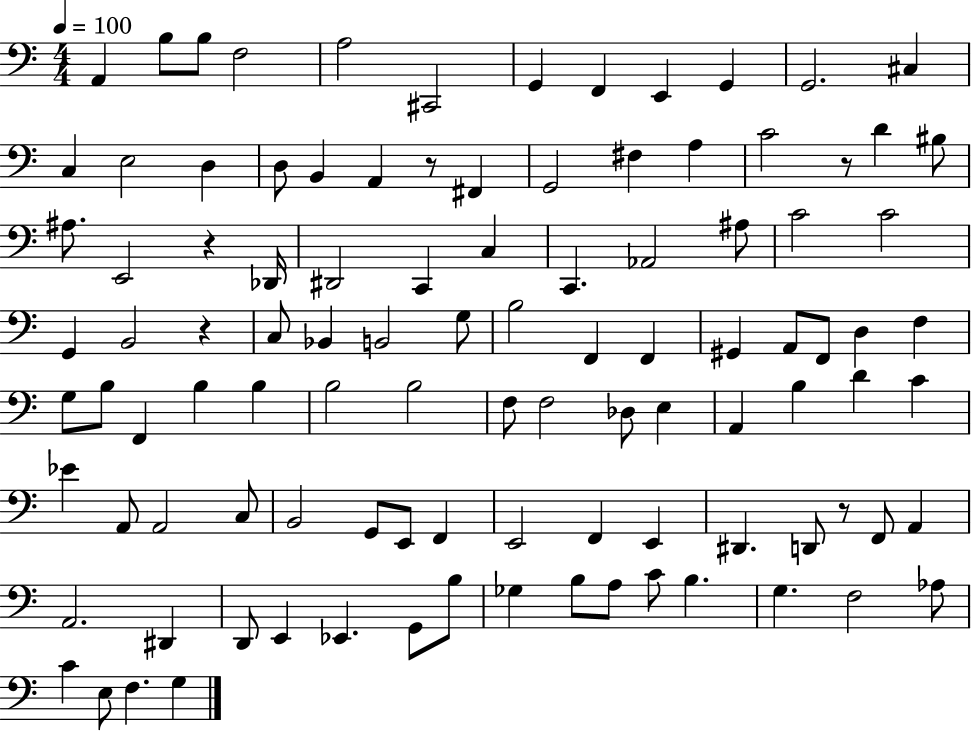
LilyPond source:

{
  \clef bass
  \numericTimeSignature
  \time 4/4
  \key c \major
  \tempo 4 = 100
  a,4 b8 b8 f2 | a2 cis,2 | g,4 f,4 e,4 g,4 | g,2. cis4 | \break c4 e2 d4 | d8 b,4 a,4 r8 fis,4 | g,2 fis4 a4 | c'2 r8 d'4 bis8 | \break ais8. e,2 r4 des,16 | dis,2 c,4 c4 | c,4. aes,2 ais8 | c'2 c'2 | \break g,4 b,2 r4 | c8 bes,4 b,2 g8 | b2 f,4 f,4 | gis,4 a,8 f,8 d4 f4 | \break g8 b8 f,4 b4 b4 | b2 b2 | f8 f2 des8 e4 | a,4 b4 d'4 c'4 | \break ees'4 a,8 a,2 c8 | b,2 g,8 e,8 f,4 | e,2 f,4 e,4 | dis,4. d,8 r8 f,8 a,4 | \break a,2. dis,4 | d,8 e,4 ees,4. g,8 b8 | ges4 b8 a8 c'8 b4. | g4. f2 aes8 | \break c'4 e8 f4. g4 | \bar "|."
}